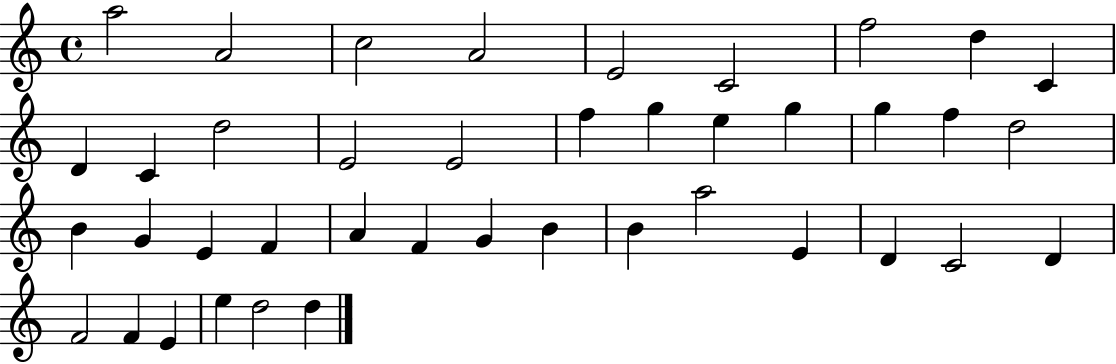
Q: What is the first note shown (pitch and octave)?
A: A5